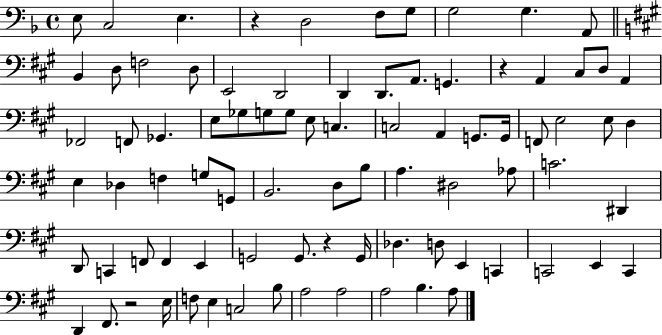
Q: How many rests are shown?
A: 4